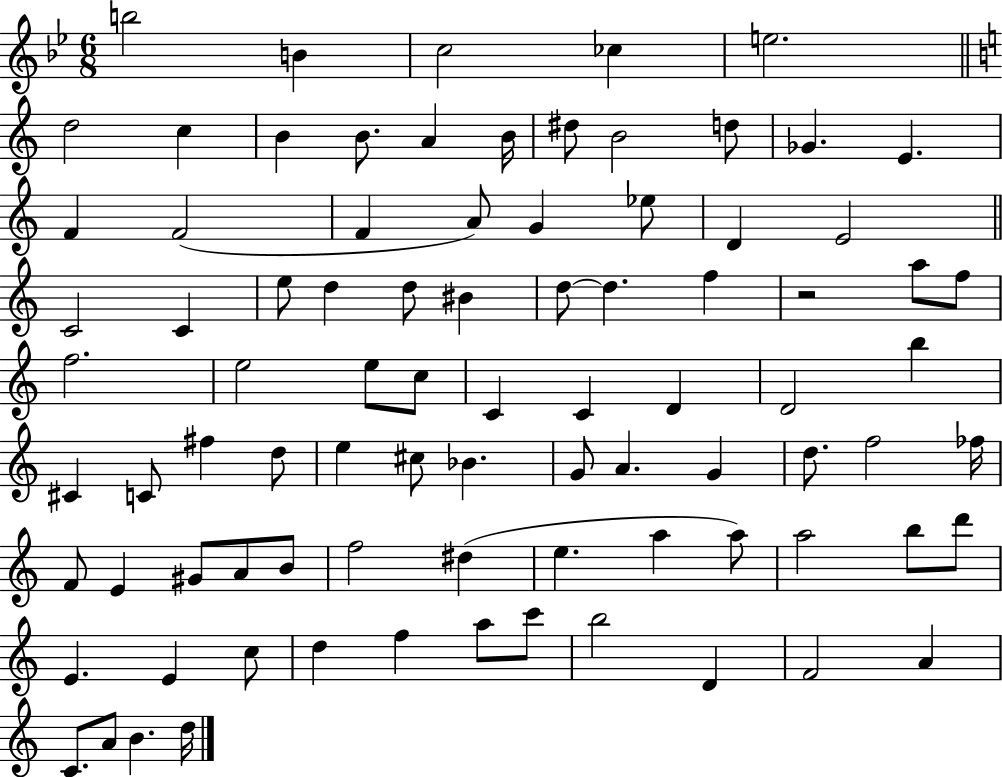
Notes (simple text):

B5/h B4/q C5/h Cb5/q E5/h. D5/h C5/q B4/q B4/e. A4/q B4/s D#5/e B4/h D5/e Gb4/q. E4/q. F4/q F4/h F4/q A4/e G4/q Eb5/e D4/q E4/h C4/h C4/q E5/e D5/q D5/e B#4/q D5/e D5/q. F5/q R/h A5/e F5/e F5/h. E5/h E5/e C5/e C4/q C4/q D4/q D4/h B5/q C#4/q C4/e F#5/q D5/e E5/q C#5/e Bb4/q. G4/e A4/q. G4/q D5/e. F5/h Fb5/s F4/e E4/q G#4/e A4/e B4/e F5/h D#5/q E5/q. A5/q A5/e A5/h B5/e D6/e E4/q. E4/q C5/e D5/q F5/q A5/e C6/e B5/h D4/q F4/h A4/q C4/e. A4/e B4/q. D5/s